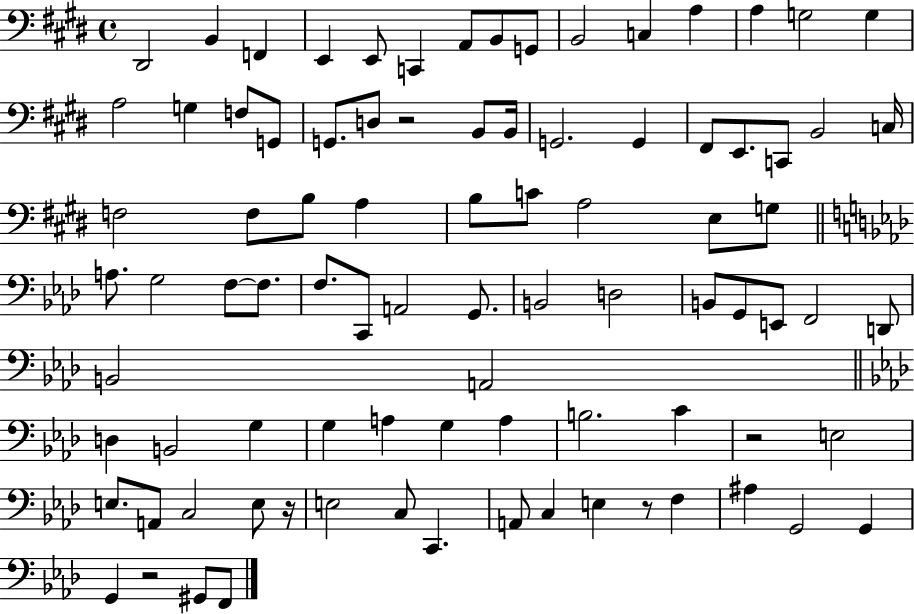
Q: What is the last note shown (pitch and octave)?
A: F2